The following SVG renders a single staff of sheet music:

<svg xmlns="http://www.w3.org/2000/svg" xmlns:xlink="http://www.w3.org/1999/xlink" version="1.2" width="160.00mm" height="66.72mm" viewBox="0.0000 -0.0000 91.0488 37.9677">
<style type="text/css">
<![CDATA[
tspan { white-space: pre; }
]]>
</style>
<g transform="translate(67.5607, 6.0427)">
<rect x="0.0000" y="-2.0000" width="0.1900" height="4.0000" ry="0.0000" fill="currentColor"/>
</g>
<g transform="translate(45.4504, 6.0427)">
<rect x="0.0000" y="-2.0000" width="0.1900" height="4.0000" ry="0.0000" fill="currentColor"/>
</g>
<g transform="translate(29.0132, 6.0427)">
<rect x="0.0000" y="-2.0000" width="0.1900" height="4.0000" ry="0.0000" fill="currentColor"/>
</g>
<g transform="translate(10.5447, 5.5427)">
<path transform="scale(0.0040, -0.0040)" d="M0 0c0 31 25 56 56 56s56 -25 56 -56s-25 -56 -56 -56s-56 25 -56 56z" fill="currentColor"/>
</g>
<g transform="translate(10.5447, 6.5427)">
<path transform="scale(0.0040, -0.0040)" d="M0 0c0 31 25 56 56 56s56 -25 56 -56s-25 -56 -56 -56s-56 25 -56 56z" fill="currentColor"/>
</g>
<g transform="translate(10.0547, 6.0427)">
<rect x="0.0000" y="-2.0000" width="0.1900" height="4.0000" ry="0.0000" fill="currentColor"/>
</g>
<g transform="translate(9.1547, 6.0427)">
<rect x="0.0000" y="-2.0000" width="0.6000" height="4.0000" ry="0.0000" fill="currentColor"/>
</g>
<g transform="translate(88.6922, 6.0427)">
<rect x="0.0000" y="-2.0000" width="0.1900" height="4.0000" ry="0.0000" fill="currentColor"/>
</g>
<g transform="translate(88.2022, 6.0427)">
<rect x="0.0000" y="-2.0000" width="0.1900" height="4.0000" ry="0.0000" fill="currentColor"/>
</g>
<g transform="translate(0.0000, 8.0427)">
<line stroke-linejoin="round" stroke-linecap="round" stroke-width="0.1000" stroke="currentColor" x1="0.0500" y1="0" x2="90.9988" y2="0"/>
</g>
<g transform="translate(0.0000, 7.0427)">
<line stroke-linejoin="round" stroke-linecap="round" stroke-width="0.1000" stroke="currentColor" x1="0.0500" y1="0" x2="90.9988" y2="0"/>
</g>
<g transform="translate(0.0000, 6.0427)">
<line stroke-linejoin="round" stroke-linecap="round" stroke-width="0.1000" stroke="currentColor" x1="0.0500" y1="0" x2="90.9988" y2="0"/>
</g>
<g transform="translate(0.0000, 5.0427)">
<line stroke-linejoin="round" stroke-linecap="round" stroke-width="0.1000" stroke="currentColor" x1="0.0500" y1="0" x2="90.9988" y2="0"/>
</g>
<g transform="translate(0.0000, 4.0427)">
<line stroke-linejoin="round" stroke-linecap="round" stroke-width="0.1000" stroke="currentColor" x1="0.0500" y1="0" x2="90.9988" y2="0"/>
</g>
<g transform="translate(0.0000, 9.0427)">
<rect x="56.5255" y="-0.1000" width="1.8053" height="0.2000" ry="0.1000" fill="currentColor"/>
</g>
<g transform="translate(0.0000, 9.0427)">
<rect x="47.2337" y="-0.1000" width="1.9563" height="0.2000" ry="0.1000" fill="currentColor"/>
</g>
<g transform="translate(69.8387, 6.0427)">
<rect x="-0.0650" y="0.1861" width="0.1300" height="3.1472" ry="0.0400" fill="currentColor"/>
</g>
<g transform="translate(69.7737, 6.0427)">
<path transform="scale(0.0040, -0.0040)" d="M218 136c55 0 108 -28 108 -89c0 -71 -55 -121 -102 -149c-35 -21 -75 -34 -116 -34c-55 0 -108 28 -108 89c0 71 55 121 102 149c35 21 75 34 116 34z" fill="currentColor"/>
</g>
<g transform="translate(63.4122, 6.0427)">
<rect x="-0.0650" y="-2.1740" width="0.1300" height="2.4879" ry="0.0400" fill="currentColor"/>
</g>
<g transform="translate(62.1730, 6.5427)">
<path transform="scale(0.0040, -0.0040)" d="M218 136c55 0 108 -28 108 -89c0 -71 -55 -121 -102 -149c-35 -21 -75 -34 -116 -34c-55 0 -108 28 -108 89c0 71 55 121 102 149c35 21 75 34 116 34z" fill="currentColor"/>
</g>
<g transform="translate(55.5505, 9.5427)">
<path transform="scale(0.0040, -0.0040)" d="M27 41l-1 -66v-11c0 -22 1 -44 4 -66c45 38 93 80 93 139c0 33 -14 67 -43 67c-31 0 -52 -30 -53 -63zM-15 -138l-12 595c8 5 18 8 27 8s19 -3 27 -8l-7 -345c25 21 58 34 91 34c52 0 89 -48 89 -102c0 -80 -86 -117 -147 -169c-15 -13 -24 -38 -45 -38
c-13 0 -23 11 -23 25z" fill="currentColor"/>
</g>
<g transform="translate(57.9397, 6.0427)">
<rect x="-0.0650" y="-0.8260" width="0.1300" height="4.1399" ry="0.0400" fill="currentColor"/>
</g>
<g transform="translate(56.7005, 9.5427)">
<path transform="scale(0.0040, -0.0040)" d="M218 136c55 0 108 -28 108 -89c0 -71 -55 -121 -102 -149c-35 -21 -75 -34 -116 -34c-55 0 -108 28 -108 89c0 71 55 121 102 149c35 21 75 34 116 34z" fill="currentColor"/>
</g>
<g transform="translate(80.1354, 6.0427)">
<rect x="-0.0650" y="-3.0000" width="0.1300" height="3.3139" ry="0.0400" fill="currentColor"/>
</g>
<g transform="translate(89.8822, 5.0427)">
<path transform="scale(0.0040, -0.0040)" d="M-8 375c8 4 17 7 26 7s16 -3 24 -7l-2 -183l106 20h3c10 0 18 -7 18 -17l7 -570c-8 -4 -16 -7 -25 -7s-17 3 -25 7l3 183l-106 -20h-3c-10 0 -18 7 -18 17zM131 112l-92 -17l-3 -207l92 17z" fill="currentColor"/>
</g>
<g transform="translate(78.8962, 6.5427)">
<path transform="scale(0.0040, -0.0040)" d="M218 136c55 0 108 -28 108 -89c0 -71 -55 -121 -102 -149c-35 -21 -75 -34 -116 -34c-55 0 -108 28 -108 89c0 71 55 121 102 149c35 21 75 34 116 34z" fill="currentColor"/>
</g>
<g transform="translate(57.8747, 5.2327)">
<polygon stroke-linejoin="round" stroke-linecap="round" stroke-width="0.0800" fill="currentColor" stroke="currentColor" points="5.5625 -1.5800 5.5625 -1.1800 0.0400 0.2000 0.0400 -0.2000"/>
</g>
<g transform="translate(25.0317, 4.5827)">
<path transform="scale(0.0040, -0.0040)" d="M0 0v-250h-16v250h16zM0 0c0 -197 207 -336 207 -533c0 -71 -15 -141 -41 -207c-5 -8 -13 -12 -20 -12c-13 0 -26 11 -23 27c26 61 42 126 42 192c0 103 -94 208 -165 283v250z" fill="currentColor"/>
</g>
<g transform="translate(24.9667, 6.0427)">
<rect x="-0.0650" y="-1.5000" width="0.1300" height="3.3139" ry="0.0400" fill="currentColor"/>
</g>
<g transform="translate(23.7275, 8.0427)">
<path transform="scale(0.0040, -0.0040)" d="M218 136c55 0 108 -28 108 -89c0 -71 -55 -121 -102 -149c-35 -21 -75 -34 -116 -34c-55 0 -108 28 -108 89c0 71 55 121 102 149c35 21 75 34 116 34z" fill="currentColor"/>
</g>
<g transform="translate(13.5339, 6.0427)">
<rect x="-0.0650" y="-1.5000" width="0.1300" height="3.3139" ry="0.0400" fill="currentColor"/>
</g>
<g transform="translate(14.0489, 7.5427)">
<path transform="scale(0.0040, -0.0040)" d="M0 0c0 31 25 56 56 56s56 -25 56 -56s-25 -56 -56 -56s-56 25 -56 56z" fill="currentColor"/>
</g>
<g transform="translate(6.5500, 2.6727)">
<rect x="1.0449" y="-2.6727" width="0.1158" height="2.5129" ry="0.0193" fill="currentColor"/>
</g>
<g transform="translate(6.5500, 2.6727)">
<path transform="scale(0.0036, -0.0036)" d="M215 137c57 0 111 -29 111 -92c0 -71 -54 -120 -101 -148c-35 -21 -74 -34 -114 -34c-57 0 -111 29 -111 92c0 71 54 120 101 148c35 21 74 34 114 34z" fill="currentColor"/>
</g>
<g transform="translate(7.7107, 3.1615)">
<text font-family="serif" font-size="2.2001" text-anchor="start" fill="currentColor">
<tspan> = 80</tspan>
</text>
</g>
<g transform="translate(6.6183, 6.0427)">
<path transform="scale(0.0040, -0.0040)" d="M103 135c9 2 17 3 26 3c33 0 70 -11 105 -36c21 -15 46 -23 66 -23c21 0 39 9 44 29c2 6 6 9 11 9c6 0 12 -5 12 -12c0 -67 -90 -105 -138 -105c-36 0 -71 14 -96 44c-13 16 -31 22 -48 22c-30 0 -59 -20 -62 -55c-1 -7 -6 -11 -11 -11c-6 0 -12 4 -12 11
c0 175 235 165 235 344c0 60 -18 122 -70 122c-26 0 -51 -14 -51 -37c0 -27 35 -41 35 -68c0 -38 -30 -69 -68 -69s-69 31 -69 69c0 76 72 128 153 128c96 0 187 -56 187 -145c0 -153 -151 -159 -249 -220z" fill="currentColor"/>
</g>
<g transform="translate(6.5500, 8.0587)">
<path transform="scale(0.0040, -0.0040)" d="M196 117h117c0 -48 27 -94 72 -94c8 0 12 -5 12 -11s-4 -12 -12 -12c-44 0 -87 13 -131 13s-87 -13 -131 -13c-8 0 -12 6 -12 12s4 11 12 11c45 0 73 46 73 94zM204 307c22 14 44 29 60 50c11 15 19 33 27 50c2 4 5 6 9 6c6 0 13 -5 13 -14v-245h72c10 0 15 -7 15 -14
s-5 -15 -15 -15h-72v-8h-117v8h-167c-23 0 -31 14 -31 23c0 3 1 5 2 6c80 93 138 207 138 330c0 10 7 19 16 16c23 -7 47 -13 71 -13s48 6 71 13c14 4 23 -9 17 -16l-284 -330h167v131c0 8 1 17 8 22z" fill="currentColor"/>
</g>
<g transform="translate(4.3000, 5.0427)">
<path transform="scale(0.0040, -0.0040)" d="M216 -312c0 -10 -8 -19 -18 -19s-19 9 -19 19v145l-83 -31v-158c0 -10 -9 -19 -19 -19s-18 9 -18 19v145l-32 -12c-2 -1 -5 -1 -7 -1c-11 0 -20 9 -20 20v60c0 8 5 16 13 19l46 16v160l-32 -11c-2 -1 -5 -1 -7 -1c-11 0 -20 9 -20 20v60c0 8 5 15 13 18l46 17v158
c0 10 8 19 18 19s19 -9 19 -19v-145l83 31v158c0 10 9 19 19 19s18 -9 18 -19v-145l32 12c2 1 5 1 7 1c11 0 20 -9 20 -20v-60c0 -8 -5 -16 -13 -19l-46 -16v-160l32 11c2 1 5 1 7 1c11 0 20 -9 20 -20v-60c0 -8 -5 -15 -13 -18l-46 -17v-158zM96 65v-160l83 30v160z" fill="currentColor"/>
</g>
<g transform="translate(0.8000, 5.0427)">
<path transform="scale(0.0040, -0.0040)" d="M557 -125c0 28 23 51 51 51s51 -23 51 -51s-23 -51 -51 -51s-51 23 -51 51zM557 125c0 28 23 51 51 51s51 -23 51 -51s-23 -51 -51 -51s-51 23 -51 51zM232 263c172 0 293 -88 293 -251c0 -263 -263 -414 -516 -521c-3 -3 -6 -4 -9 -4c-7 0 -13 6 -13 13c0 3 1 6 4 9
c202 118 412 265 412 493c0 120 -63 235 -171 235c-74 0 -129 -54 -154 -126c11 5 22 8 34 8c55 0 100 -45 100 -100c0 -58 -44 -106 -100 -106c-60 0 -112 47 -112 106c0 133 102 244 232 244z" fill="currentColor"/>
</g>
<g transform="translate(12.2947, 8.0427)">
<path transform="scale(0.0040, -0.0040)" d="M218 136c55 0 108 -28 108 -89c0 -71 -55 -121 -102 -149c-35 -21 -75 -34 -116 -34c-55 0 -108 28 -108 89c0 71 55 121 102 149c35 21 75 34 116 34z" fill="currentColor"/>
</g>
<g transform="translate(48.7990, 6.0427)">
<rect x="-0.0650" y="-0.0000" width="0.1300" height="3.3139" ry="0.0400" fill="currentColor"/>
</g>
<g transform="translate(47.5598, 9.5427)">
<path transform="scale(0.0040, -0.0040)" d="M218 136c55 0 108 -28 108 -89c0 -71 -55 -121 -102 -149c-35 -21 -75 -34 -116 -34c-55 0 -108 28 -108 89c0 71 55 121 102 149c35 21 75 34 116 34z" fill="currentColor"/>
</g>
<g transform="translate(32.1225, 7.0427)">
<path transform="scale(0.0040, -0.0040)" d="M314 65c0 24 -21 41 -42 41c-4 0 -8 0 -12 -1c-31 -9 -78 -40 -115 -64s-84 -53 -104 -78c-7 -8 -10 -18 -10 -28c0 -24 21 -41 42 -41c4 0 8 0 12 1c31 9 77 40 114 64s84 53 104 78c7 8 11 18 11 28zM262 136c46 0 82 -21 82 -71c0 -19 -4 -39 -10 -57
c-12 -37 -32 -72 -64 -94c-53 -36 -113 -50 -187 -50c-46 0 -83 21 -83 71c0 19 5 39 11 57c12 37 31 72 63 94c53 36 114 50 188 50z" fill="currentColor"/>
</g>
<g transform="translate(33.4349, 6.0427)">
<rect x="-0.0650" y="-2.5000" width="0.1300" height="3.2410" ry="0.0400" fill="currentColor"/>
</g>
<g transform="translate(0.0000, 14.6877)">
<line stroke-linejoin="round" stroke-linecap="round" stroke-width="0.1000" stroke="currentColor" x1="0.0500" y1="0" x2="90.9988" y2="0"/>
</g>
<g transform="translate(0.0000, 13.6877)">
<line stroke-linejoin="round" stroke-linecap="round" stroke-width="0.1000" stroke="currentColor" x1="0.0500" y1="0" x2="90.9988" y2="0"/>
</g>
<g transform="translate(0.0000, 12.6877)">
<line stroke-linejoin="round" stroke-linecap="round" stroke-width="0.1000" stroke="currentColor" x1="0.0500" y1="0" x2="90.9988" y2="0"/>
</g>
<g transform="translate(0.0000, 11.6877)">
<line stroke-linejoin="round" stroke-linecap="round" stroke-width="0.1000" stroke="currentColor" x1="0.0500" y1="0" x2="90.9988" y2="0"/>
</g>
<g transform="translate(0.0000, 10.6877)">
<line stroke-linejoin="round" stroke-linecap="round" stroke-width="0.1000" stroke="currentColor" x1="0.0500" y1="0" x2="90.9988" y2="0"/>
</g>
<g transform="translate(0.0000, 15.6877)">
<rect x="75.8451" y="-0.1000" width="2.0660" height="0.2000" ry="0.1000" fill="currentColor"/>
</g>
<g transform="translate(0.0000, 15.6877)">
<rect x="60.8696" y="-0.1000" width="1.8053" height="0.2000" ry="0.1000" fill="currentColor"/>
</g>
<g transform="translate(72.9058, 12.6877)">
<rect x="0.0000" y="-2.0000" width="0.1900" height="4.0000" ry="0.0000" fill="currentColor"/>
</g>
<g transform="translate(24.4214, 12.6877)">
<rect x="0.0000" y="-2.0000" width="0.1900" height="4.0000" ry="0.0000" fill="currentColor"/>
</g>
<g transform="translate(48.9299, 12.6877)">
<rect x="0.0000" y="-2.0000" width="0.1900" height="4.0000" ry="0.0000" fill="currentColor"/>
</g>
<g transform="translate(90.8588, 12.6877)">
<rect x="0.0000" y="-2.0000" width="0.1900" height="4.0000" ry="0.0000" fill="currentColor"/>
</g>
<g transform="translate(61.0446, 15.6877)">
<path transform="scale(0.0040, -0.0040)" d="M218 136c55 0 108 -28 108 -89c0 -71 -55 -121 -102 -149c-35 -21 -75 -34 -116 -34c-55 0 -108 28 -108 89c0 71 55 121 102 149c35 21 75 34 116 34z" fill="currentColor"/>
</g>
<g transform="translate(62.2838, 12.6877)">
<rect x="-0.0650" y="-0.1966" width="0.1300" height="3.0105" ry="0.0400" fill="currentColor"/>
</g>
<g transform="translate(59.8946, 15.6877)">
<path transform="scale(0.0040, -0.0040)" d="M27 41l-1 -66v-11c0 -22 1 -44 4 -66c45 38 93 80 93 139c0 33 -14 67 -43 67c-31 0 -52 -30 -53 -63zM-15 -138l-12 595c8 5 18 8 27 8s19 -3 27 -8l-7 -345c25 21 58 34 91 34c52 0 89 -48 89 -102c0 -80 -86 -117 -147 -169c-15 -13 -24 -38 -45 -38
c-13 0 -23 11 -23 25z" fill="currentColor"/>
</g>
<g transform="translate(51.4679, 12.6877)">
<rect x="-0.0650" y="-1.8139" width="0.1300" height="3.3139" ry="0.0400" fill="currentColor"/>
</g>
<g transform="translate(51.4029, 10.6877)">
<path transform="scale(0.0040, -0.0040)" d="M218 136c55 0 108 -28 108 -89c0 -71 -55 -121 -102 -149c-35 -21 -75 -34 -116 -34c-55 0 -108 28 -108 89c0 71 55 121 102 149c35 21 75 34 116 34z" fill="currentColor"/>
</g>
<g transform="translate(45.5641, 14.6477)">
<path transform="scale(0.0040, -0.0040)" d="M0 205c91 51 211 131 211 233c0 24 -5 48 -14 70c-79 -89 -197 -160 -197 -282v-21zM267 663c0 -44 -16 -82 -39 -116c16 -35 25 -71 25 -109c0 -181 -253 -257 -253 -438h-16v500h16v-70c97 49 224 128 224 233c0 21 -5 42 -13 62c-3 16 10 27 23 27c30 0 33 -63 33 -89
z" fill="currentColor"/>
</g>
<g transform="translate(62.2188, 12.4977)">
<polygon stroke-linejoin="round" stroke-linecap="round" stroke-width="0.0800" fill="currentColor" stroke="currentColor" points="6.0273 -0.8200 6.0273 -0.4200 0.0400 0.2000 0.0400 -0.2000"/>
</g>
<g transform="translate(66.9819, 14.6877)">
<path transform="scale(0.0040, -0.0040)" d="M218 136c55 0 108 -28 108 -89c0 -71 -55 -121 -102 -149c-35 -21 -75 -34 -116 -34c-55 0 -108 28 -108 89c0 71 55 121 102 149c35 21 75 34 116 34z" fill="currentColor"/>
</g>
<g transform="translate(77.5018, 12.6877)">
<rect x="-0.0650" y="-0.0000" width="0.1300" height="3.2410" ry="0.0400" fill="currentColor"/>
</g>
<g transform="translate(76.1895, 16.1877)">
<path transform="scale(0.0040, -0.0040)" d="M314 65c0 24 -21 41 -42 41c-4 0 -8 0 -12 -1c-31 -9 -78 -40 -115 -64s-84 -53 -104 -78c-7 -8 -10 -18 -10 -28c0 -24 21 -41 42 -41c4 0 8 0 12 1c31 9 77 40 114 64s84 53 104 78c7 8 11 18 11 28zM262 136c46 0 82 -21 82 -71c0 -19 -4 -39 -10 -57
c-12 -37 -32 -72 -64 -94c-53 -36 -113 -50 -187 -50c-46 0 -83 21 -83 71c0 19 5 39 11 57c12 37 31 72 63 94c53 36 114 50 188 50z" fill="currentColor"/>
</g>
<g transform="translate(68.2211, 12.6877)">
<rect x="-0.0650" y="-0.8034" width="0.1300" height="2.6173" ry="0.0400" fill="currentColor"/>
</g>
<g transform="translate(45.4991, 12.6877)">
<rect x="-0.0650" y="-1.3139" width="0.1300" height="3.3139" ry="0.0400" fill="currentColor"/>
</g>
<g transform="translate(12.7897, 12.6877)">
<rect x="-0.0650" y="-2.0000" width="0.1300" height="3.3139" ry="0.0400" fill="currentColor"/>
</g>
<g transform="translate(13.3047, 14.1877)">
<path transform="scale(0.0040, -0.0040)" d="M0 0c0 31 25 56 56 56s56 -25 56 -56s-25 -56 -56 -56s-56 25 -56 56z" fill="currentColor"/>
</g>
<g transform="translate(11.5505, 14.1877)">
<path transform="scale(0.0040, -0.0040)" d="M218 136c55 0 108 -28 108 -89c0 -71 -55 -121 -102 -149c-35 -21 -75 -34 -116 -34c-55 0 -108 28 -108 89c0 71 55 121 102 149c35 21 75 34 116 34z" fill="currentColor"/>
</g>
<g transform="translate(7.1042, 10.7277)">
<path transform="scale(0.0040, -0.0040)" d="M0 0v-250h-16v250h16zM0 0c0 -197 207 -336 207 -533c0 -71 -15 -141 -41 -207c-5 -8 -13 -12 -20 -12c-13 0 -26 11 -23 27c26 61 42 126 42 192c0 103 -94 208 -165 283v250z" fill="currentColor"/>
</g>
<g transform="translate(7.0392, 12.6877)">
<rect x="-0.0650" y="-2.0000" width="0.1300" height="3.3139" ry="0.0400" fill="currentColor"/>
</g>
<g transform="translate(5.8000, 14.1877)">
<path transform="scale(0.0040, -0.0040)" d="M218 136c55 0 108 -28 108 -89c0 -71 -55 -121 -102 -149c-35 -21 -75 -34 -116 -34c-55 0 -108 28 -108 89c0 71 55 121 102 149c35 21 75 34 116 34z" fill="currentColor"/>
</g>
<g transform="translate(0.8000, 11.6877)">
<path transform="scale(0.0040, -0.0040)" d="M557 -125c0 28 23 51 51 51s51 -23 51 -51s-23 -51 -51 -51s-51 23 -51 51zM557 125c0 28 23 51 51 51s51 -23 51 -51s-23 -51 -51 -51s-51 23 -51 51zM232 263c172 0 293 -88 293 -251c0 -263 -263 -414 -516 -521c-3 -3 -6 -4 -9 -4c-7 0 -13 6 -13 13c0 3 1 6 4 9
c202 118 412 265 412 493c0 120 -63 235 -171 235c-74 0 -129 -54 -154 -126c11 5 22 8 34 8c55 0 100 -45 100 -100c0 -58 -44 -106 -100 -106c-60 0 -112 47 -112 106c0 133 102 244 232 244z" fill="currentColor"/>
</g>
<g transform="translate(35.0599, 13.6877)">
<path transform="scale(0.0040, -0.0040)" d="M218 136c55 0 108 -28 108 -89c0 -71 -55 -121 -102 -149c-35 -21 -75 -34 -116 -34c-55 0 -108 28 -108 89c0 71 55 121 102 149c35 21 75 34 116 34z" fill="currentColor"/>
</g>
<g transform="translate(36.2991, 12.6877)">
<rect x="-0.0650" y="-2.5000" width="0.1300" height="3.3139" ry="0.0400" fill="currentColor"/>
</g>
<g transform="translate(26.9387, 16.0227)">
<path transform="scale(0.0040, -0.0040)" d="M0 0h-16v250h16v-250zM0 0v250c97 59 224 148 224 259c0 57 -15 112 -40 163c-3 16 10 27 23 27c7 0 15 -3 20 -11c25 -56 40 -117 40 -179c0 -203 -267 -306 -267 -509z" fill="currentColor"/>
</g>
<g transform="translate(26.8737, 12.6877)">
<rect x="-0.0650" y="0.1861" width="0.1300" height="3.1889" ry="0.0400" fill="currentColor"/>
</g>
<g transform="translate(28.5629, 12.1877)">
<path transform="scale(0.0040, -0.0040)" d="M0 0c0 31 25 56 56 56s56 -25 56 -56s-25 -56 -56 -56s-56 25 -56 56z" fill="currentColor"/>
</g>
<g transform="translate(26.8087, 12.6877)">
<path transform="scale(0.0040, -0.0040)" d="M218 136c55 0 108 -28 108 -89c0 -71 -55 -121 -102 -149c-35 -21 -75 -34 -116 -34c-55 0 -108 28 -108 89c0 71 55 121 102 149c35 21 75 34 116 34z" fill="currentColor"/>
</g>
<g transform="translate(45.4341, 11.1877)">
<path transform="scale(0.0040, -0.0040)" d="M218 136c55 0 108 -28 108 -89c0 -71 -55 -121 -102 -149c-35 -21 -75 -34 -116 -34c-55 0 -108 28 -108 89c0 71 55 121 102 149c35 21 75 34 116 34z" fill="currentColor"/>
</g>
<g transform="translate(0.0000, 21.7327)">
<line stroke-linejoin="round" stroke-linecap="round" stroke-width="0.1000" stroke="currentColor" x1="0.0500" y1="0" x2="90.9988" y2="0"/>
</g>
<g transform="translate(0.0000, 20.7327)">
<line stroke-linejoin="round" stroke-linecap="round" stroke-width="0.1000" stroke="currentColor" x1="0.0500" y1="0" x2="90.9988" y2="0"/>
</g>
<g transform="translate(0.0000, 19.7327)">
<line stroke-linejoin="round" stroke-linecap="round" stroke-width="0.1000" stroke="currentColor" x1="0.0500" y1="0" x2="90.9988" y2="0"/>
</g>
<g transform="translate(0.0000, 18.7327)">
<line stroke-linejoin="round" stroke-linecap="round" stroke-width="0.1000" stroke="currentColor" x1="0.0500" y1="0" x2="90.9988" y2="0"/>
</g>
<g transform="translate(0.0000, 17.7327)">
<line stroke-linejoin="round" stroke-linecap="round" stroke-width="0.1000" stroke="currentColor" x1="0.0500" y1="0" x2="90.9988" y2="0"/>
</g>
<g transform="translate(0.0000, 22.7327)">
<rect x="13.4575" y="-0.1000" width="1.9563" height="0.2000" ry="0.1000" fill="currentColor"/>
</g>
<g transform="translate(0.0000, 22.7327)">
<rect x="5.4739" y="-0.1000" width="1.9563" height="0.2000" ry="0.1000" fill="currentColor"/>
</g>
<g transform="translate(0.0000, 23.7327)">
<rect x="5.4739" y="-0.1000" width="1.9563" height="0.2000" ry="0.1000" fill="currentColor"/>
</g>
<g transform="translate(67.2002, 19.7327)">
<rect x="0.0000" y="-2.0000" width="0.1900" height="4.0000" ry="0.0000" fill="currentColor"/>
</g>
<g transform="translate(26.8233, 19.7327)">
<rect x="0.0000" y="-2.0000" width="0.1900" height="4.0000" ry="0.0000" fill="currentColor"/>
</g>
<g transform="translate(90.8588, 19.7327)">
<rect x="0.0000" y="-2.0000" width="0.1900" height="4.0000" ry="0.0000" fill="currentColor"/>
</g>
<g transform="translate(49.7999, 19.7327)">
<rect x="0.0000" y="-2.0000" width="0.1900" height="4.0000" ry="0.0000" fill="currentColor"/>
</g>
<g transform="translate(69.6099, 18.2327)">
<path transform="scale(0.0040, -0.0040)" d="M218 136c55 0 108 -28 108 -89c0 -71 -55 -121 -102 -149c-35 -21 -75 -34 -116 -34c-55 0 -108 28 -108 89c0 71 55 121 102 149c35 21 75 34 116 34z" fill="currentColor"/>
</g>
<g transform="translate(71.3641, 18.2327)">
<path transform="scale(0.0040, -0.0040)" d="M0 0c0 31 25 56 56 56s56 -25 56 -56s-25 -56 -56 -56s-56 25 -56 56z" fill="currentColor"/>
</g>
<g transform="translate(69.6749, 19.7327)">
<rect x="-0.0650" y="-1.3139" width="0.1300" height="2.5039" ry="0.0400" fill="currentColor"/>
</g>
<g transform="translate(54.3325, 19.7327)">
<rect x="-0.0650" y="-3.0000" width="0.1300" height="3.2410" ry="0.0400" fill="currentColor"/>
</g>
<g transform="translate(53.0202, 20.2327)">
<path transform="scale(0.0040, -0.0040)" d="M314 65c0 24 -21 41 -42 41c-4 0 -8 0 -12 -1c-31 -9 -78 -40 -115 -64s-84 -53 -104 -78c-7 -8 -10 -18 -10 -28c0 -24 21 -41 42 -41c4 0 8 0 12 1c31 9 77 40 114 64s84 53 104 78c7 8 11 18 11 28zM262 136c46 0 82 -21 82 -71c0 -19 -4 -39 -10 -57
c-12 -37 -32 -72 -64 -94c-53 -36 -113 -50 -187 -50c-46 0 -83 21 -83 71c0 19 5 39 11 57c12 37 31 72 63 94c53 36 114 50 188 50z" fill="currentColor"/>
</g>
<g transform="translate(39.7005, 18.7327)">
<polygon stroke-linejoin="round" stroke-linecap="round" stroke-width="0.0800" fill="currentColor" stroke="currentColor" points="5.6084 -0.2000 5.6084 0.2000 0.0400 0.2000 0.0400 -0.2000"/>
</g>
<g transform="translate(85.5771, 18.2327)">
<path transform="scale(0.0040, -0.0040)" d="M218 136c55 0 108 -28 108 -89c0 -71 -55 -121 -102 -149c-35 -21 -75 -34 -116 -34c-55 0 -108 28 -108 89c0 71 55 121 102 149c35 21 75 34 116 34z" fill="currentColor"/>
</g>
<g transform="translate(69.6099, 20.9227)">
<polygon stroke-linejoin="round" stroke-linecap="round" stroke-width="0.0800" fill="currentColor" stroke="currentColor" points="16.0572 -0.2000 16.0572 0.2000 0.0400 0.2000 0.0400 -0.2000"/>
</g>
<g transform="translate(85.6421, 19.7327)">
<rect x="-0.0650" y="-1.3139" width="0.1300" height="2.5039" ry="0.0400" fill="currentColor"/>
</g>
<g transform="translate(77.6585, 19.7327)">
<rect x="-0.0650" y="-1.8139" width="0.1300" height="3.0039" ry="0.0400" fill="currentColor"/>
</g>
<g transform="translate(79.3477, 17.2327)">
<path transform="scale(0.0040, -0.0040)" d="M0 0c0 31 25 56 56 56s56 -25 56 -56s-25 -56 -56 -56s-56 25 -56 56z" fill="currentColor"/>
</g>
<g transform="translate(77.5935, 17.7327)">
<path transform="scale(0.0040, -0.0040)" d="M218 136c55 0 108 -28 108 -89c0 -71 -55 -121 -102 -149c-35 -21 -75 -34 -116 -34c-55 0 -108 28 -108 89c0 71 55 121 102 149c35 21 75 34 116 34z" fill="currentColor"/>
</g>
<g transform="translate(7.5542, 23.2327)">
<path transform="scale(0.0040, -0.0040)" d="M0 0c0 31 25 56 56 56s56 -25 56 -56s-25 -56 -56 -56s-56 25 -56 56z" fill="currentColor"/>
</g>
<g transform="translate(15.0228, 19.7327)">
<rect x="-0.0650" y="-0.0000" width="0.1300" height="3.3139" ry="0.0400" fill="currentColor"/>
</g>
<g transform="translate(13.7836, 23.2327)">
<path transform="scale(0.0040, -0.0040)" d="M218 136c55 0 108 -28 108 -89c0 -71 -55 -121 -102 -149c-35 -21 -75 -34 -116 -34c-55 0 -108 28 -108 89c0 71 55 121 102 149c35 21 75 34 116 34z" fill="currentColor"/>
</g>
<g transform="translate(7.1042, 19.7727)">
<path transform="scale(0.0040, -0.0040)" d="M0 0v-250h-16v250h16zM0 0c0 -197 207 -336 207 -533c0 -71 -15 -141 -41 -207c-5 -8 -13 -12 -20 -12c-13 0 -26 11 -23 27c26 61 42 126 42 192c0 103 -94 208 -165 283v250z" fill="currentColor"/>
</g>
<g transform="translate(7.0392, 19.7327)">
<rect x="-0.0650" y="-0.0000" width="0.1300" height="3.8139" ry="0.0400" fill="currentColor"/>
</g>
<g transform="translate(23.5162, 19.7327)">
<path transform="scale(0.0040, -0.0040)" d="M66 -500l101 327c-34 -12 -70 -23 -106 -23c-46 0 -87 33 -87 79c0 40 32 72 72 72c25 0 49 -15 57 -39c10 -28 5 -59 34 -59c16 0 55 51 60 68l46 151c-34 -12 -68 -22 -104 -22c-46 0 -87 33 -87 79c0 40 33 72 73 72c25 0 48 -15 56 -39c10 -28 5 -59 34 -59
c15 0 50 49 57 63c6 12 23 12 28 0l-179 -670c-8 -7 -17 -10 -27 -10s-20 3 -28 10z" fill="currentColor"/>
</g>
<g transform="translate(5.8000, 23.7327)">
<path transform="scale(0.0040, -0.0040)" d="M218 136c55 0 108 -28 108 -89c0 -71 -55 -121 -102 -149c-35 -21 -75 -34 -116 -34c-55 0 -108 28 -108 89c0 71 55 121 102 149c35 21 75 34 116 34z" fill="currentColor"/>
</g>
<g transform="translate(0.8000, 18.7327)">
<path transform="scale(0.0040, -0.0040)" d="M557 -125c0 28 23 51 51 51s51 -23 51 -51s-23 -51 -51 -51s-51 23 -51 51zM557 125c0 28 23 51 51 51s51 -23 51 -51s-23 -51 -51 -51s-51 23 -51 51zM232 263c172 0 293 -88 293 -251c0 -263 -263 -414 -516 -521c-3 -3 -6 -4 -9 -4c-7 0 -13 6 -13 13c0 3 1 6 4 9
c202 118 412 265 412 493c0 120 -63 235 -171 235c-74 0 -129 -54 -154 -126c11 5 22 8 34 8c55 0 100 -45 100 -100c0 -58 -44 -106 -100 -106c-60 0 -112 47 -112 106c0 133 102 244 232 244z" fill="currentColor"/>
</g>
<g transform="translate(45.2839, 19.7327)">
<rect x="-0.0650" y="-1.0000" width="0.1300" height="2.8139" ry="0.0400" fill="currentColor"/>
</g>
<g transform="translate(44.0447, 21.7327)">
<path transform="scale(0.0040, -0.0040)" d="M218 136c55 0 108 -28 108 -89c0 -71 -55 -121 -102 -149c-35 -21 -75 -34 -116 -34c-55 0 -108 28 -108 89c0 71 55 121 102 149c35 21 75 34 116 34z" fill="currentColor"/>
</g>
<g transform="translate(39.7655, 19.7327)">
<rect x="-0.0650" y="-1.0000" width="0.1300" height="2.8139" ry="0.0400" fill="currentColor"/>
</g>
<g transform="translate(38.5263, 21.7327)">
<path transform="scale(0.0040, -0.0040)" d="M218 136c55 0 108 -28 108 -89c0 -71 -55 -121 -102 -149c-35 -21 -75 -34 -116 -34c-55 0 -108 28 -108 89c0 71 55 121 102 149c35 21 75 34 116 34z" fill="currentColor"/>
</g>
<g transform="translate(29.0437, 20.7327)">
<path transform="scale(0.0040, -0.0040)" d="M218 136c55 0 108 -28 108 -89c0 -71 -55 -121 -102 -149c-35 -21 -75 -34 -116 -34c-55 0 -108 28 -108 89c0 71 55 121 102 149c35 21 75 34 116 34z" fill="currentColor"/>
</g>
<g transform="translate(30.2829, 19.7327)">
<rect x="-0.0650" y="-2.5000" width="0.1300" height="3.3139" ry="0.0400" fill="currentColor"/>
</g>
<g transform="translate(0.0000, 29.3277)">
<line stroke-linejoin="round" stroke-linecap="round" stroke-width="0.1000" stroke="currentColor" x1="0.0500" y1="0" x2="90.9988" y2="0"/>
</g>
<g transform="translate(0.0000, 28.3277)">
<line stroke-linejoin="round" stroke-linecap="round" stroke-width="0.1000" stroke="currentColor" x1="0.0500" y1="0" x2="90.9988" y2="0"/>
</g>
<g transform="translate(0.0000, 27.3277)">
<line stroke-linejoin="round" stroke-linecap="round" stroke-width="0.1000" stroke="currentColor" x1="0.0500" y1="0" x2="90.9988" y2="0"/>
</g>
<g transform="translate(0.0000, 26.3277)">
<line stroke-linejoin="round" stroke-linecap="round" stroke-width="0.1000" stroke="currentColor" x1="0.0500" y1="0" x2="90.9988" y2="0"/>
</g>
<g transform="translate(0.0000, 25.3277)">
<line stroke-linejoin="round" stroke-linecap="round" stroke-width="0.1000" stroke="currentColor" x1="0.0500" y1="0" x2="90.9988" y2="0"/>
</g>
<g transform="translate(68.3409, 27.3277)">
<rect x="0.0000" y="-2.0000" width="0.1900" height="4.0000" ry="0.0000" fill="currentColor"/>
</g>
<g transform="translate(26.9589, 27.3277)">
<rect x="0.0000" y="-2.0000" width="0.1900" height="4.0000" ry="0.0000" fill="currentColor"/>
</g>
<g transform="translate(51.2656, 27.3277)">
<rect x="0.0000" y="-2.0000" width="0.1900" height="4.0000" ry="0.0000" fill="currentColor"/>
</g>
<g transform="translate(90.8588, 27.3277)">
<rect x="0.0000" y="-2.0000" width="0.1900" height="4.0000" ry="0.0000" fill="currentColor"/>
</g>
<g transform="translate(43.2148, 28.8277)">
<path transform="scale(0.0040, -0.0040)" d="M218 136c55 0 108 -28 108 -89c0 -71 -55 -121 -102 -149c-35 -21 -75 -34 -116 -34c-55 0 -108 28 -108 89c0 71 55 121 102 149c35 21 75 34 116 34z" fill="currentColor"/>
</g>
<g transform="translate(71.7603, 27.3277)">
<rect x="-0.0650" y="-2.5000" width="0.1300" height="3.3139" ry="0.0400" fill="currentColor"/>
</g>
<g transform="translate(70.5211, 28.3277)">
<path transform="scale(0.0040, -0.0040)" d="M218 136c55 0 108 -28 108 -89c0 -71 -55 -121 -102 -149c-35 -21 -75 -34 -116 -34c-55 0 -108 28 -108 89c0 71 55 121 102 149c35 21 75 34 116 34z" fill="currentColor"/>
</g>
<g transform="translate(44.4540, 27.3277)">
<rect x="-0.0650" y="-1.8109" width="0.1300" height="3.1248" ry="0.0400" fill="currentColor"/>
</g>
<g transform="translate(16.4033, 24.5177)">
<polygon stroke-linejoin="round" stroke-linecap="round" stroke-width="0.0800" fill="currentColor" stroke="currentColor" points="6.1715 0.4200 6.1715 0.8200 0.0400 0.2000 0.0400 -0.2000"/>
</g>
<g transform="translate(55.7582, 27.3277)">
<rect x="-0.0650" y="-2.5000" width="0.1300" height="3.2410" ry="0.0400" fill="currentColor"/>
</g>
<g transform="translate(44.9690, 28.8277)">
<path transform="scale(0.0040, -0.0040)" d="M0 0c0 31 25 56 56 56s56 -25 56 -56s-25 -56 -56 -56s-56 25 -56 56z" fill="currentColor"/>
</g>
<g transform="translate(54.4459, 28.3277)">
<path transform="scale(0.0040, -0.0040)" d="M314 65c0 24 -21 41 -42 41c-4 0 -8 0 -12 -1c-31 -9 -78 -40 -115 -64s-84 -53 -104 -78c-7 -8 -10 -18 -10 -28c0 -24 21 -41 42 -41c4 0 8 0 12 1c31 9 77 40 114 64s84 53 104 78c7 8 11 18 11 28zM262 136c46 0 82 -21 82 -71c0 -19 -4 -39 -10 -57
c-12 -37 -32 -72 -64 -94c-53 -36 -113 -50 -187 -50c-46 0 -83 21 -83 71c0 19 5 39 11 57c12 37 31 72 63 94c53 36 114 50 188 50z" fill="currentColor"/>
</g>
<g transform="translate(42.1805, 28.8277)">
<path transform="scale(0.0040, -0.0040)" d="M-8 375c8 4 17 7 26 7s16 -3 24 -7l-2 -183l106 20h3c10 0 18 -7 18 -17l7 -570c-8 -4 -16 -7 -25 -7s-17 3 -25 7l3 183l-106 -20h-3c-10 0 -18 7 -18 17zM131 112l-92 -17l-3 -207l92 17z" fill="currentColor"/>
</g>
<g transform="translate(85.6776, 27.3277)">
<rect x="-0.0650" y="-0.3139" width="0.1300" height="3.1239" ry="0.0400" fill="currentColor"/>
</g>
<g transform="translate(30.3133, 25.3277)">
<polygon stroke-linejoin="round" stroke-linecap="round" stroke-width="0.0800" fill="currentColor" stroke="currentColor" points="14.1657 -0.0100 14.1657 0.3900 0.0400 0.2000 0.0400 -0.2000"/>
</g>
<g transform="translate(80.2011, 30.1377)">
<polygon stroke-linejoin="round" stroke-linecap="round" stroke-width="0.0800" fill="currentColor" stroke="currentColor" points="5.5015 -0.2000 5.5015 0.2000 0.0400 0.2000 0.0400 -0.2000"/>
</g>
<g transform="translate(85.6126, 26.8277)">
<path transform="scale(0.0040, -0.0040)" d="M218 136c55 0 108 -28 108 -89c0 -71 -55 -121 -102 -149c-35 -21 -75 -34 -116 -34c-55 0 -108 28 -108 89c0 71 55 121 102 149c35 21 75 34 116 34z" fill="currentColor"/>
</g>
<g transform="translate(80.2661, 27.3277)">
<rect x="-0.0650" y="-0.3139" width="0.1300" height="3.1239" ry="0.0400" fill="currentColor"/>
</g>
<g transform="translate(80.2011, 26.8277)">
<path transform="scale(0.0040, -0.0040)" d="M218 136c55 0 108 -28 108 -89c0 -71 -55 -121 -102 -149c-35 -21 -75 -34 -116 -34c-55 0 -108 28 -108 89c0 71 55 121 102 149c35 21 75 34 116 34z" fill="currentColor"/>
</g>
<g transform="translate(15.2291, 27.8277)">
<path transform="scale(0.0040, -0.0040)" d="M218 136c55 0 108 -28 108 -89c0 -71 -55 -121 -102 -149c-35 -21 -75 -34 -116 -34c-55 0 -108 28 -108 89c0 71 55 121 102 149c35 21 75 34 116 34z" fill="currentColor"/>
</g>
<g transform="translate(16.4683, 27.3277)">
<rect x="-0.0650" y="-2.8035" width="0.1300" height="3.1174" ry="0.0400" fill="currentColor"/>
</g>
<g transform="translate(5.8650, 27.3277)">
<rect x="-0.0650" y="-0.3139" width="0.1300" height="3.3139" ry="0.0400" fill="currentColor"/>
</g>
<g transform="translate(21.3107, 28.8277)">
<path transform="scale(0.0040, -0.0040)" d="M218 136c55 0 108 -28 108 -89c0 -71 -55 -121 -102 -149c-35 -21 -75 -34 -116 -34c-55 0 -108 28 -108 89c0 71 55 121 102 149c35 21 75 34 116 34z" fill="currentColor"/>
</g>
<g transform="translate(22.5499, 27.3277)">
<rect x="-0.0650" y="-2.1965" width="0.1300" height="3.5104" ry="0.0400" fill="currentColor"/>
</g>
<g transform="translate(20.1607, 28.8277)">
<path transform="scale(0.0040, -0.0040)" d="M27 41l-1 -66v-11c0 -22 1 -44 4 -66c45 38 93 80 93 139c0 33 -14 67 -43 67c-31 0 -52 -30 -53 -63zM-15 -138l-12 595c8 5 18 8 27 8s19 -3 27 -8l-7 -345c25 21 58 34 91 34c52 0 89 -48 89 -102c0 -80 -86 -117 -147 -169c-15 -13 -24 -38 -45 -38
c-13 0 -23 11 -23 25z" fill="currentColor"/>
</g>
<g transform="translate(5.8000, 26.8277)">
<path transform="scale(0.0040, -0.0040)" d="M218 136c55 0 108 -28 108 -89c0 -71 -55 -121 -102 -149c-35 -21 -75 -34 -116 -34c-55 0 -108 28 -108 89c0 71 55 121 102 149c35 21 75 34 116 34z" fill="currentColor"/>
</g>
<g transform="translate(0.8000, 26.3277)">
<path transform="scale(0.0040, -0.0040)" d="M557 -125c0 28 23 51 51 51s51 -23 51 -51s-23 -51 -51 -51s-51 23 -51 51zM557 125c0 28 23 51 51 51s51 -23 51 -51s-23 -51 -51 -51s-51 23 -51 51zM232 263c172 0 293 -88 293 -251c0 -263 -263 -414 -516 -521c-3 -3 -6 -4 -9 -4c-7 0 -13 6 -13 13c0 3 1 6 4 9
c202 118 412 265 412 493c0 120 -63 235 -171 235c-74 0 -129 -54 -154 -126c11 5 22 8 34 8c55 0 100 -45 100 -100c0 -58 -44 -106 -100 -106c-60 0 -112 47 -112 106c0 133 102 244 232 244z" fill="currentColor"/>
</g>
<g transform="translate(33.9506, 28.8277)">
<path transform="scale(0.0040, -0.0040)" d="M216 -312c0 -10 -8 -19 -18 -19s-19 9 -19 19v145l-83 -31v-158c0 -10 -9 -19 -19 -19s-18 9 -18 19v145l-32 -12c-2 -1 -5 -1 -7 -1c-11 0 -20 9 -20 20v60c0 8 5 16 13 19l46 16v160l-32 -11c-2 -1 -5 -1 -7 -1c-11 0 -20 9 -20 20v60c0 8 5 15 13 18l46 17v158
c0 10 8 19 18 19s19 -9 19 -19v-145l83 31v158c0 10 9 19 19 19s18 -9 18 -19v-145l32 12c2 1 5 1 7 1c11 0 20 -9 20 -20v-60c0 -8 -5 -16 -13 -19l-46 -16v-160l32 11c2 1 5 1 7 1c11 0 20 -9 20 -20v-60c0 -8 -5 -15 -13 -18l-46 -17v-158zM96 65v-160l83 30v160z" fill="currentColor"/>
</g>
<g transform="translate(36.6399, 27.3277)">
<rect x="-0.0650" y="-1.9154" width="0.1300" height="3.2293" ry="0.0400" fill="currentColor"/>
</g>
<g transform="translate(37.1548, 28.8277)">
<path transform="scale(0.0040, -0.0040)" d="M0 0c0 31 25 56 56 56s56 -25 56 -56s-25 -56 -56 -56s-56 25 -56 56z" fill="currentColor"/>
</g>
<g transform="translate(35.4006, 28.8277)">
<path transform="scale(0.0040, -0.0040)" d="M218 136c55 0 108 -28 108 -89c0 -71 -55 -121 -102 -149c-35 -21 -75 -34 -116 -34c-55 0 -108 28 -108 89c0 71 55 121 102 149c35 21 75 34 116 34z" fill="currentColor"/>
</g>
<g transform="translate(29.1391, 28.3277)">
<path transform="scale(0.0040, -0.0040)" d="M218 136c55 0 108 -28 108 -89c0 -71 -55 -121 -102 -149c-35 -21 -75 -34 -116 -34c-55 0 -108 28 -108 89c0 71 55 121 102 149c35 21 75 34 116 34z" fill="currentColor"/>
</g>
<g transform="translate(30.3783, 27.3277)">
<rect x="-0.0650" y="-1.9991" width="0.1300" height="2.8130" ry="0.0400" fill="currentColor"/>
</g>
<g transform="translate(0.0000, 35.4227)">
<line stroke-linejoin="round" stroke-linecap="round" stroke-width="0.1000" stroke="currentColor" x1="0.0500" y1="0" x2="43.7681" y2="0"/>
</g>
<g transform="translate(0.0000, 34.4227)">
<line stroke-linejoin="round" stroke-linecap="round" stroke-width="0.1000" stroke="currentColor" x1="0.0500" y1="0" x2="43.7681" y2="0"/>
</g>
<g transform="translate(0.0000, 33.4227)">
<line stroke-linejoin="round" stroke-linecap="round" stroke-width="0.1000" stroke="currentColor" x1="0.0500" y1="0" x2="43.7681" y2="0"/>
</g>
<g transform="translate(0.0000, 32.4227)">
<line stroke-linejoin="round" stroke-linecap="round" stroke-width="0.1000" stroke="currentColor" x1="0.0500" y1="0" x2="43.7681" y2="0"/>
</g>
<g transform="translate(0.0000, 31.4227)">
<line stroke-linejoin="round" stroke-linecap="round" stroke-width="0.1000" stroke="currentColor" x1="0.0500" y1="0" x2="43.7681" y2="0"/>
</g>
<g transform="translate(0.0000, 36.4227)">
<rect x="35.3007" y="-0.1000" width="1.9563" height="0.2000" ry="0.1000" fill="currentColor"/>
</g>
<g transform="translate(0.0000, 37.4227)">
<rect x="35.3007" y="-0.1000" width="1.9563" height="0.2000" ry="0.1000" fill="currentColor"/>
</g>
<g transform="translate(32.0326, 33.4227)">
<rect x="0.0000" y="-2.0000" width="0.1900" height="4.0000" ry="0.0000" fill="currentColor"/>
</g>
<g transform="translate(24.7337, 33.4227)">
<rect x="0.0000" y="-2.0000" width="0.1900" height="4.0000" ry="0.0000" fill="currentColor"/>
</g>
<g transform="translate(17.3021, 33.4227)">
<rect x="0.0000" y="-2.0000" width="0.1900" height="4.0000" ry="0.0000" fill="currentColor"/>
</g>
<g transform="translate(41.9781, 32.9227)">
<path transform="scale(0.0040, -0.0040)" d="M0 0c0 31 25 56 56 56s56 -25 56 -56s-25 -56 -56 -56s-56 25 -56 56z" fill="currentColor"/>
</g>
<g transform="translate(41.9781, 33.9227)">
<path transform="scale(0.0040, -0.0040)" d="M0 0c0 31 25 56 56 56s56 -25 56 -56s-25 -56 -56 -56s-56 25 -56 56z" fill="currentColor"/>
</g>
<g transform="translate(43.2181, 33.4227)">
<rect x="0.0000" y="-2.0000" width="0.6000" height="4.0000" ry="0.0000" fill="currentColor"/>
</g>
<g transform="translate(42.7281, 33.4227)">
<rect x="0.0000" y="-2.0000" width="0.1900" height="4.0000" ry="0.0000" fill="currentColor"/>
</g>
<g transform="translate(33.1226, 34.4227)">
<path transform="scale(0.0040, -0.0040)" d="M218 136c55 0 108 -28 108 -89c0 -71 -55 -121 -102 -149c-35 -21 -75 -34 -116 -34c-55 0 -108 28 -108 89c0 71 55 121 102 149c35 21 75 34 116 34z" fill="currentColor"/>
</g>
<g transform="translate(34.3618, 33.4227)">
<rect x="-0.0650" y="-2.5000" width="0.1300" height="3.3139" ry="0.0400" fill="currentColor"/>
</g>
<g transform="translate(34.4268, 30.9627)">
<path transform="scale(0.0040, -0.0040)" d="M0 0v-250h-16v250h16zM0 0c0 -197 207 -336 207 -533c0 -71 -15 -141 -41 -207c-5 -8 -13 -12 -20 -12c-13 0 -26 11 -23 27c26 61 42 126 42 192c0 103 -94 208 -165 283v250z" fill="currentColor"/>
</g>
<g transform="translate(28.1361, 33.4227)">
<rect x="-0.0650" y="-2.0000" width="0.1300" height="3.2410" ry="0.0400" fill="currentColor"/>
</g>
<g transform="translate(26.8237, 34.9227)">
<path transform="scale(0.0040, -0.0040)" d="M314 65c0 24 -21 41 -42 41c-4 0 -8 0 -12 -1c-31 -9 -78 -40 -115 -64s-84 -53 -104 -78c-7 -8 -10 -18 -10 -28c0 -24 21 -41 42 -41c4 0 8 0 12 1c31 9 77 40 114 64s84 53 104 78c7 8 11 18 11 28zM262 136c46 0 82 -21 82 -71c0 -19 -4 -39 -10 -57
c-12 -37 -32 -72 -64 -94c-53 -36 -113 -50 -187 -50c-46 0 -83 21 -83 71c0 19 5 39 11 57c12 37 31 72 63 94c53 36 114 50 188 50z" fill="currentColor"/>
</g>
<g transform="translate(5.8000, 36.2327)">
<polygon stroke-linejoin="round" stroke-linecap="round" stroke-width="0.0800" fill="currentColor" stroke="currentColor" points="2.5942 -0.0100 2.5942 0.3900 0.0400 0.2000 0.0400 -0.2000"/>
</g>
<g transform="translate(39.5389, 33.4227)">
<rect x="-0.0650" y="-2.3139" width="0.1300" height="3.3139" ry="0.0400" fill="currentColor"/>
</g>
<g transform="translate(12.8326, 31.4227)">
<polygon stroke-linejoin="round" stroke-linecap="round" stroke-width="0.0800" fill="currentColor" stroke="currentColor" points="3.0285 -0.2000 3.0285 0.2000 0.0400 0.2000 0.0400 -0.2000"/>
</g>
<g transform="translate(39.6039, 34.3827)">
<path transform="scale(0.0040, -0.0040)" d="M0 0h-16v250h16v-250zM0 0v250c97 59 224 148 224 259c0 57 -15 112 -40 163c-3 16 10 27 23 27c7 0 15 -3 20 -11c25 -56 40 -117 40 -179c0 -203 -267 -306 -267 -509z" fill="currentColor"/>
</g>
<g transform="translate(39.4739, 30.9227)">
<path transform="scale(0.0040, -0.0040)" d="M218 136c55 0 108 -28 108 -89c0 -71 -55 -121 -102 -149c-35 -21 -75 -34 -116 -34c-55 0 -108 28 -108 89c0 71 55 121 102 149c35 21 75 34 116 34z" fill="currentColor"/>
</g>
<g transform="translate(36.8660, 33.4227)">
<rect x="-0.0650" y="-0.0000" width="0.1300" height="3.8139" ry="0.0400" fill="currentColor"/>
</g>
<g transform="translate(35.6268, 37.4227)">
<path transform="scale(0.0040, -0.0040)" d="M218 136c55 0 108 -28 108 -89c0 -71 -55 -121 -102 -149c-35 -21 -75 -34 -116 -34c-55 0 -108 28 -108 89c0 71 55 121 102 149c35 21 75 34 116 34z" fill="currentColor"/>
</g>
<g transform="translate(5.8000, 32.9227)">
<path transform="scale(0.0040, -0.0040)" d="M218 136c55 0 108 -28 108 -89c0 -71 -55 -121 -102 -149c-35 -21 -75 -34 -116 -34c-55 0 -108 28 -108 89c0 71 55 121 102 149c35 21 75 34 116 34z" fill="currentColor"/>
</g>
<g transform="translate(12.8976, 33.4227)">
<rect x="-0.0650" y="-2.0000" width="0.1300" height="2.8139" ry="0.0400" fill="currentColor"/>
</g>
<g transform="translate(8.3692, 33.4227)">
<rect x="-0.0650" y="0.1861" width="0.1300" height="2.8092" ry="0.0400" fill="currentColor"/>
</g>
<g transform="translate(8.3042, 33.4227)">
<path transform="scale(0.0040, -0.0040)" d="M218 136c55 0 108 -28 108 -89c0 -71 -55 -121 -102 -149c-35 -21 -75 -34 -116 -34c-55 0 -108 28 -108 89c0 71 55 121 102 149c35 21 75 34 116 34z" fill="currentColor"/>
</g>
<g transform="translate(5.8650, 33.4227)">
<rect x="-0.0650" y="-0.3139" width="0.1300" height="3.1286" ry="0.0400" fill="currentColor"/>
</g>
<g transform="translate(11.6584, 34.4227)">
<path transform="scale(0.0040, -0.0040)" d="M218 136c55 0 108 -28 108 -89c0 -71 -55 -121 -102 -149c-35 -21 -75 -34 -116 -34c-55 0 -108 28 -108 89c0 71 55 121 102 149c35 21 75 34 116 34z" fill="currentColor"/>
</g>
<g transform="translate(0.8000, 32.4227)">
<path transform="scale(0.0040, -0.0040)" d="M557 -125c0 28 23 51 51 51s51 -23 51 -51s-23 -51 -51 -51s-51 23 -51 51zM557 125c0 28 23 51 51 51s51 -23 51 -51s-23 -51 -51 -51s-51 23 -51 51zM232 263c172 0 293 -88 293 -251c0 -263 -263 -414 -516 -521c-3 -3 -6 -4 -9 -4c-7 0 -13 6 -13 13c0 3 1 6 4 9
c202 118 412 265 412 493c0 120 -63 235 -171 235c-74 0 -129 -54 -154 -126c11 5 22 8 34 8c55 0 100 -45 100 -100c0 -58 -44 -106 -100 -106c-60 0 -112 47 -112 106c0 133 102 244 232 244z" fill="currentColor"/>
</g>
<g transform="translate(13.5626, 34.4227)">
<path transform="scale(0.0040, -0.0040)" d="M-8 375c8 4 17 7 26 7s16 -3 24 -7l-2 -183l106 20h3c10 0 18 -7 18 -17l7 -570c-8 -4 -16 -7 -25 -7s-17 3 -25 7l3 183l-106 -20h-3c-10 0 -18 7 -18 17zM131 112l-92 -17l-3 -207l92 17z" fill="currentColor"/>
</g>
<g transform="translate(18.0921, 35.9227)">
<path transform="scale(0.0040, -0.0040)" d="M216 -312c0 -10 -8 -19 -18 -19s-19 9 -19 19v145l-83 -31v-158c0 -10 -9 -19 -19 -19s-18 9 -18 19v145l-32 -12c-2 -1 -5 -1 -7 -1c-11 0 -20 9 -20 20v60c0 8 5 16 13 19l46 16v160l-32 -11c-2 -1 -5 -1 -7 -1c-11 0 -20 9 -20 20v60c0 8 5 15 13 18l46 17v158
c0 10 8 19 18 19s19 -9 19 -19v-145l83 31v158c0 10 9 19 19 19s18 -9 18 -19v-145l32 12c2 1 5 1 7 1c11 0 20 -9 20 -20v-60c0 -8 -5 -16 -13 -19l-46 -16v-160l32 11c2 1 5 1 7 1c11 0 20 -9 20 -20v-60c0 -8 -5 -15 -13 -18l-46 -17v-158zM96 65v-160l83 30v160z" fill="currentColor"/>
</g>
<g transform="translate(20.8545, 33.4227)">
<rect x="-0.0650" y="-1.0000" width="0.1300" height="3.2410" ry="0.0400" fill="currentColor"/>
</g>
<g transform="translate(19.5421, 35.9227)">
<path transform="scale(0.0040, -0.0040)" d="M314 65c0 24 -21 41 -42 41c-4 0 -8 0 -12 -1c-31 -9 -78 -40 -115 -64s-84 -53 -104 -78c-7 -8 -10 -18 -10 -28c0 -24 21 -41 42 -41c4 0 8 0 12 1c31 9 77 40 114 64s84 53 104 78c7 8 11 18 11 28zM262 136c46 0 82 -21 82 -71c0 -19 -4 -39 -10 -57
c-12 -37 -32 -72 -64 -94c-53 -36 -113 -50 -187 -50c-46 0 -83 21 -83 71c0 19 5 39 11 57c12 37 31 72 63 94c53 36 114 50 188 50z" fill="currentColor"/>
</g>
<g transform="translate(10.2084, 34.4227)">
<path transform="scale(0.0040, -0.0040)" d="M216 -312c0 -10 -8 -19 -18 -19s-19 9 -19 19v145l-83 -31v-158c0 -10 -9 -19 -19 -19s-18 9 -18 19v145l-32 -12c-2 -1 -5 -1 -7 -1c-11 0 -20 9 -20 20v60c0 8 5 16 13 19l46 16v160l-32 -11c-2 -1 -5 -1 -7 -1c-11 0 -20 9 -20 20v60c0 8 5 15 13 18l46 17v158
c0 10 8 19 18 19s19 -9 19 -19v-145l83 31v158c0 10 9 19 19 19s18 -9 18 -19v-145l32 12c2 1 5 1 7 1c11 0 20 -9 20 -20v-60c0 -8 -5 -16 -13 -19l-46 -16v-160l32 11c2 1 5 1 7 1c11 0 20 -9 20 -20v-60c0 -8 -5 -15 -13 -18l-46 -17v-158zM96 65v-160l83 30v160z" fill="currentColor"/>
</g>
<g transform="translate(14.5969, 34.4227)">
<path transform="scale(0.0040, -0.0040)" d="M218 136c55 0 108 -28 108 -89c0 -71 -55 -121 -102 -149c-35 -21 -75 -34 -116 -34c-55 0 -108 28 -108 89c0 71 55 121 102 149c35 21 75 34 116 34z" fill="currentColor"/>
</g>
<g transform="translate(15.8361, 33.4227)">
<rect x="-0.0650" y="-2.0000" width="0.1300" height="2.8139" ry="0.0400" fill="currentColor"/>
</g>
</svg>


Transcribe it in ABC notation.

X:1
T:
M:2/4
L:1/8
Q:1/4=80
K:G clef=bass
|: G,,3 G,, | B,,4 | D,,2 _D,, C, | D,2 C,2 ||
K:C clef=bass
A,, A,,3 | D,3/2 B,,2 G,/2 | A,2 _E,, G,, | D,,4 |
C,,3/2 D,,2 z/2 | B,,2 G,, G,, | C,4 | G,3/2 A,3/2 G, |
E,2 C, _A,, | B,, ^A,,3/2 =A,,3/2 | B,,4 | B,,2 E, E, |
E, D, ^B,, =B,, | ^F,,4 | A,,4 | B,, C,,2 B, :|